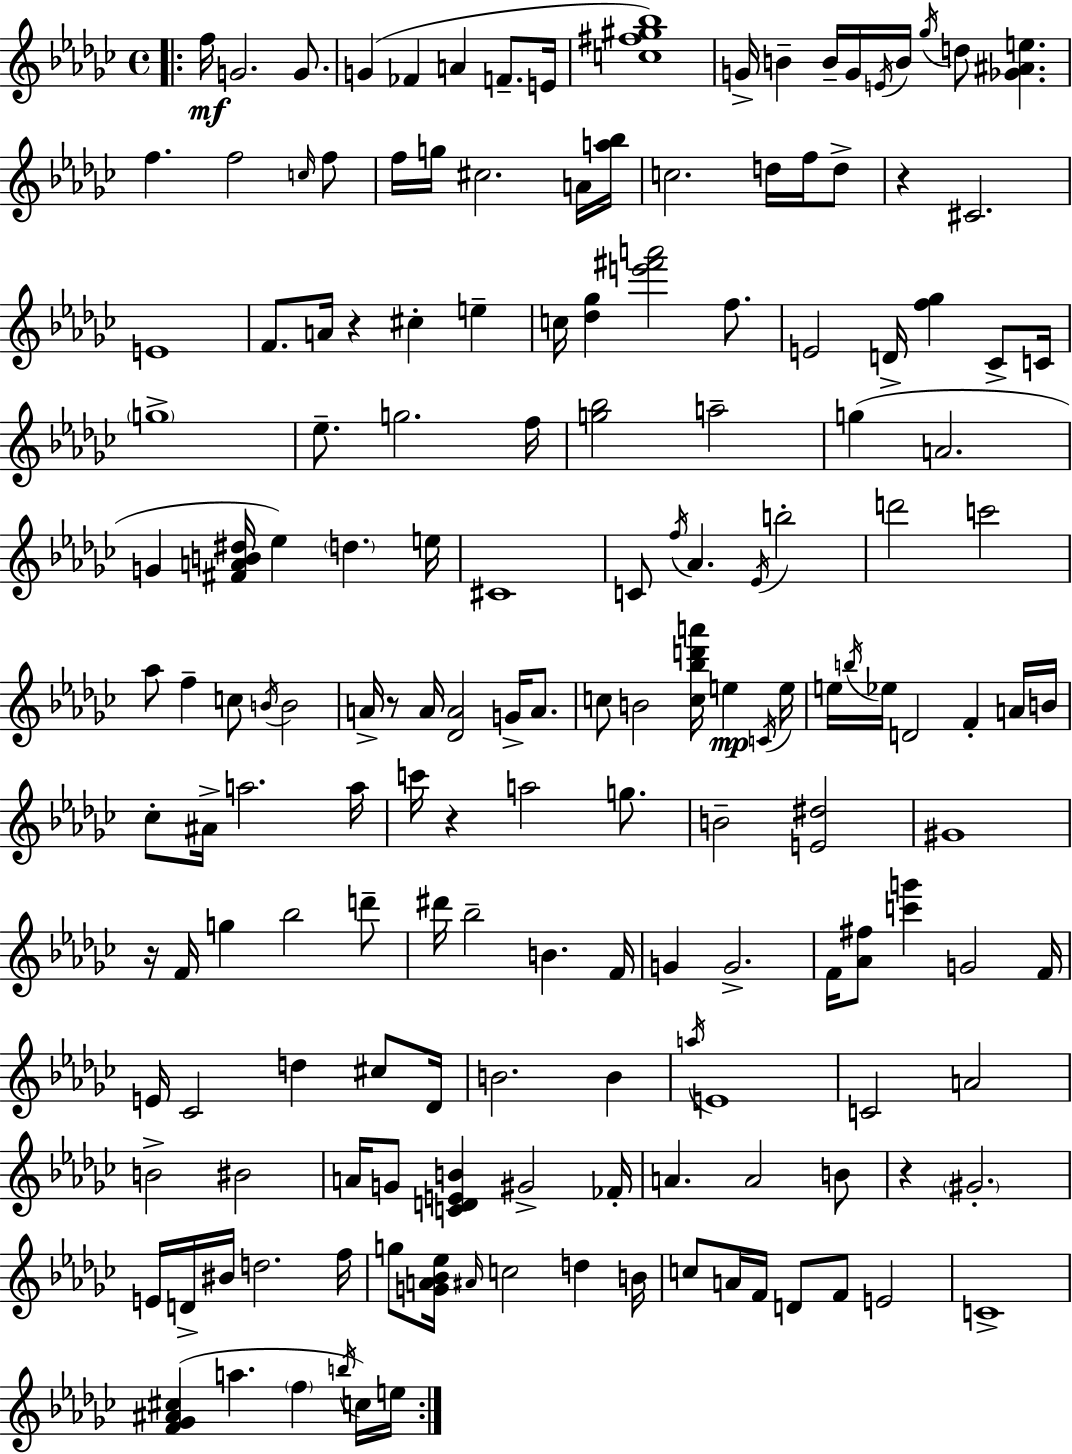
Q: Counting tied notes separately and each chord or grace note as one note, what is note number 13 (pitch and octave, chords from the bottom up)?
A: G4